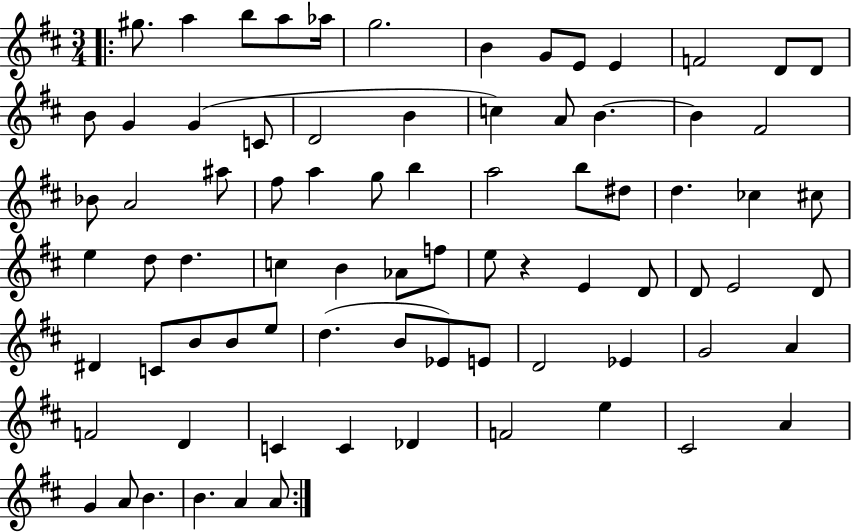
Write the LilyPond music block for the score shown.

{
  \clef treble
  \numericTimeSignature
  \time 3/4
  \key d \major
  \repeat volta 2 { \bar ".|:" gis''8. a''4 b''8 a''8 aes''16 | g''2. | b'4 g'8 e'8 e'4 | f'2 d'8 d'8 | \break b'8 g'4 g'4( c'8 | d'2 b'4 | c''4) a'8 b'4.~ | b'4 fis'2 | \break bes'8 a'2 ais''8 | fis''8 a''4 g''8 b''4 | a''2 b''8 dis''8 | d''4. ces''4 cis''8 | \break e''4 d''8 d''4. | c''4 b'4 aes'8 f''8 | e''8 r4 e'4 d'8 | d'8 e'2 d'8 | \break dis'4 c'8 b'8 b'8 e''8 | d''4.( b'8 ees'8) e'8 | d'2 ees'4 | g'2 a'4 | \break f'2 d'4 | c'4 c'4 des'4 | f'2 e''4 | cis'2 a'4 | \break g'4 a'8 b'4. | b'4. a'4 a'8 | }
}